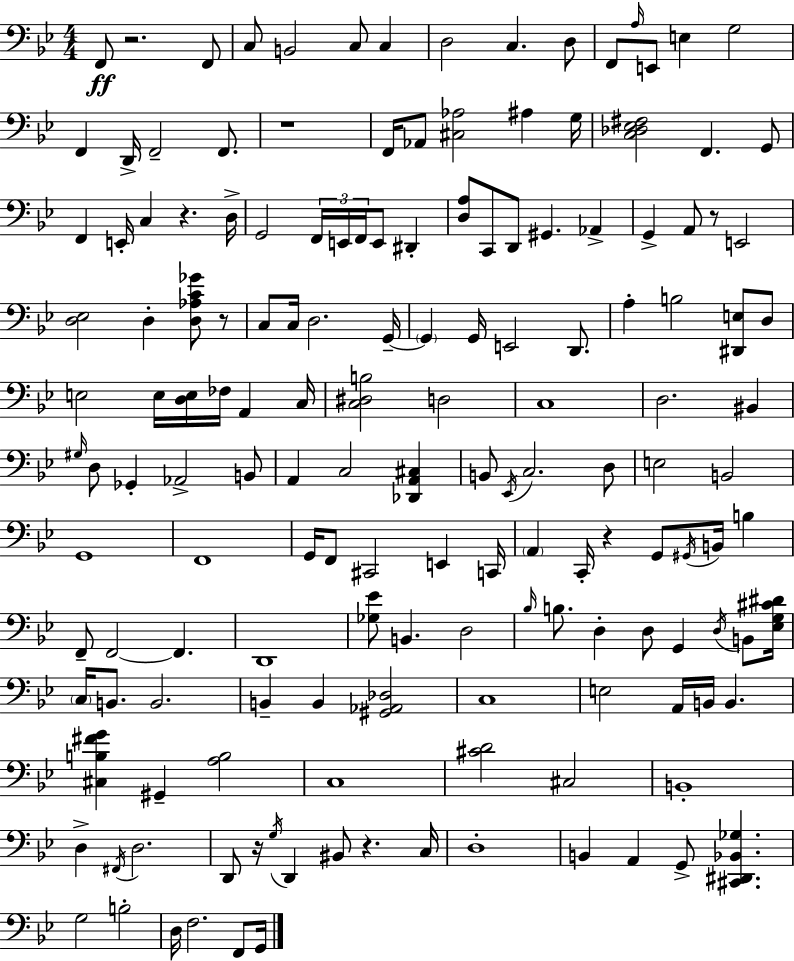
F2/e R/h. F2/e C3/e B2/h C3/e C3/q D3/h C3/q. D3/e F2/e {A3/s} E2/e E3/q G3/h F2/q D2/s F2/h F2/e. R/w F2/s Ab2/e [C#3,Ab3]/h A#3/q G3/s [C3,Db3,Eb3,F#3]/h F2/q. G2/e F2/q E2/s C3/q R/q. D3/s G2/h 3(F2/s E2/s F2/s) E2/e D#2/q [D3,A3]/e C2/e D2/e G#2/q. Ab2/q G2/q A2/e R/e E2/h [D3,Eb3]/h D3/q [D3,Ab3,C4,Gb4]/e R/e C3/e C3/s D3/h. G2/s G2/q G2/s E2/h D2/e. A3/q B3/h [D#2,E3]/e D3/e E3/h E3/s [D3,E3]/s Fb3/s A2/q C3/s [C3,D#3,B3]/h D3/h C3/w D3/h. B#2/q {G#3/s} D3/e Gb2/q Ab2/h B2/e A2/q C3/h [Db2,A2,C#3]/q B2/e {Eb2/s} C3/h. D3/e E3/h B2/h G2/w F2/w G2/s F2/e C#2/h E2/q C2/s A2/q C2/s R/q G2/e {G#2/s} B2/s B3/q F2/e F2/h F2/q. D2/w [Gb3,Eb4]/e B2/q. D3/h {Bb3/s} B3/e. D3/q D3/e G2/q {D3/s} B2/e [Eb3,G3,C#4,D#4]/s C3/s B2/e. B2/h. B2/q B2/q [G#2,Ab2,Db3]/h C3/w E3/h A2/s B2/s B2/q. [C#3,B3,F#4,G4]/q G#2/q [A3,B3]/h C3/w [C#4,D4]/h C#3/h B2/w D3/q {F#2/s} D3/h. D2/e R/s {G3/s} D2/q B#2/e R/q. C3/s D3/w B2/q A2/q G2/e [C#2,D#2,Bb2,Gb3]/q. G3/h B3/h D3/s F3/h. F2/e G2/s